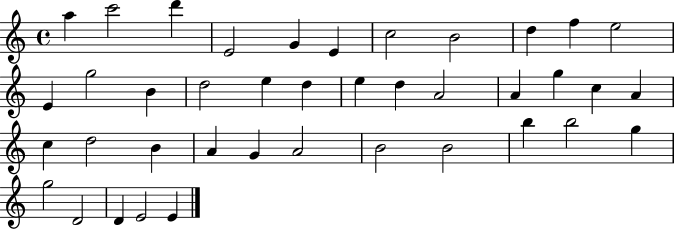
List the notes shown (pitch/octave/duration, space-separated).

A5/q C6/h D6/q E4/h G4/q E4/q C5/h B4/h D5/q F5/q E5/h E4/q G5/h B4/q D5/h E5/q D5/q E5/q D5/q A4/h A4/q G5/q C5/q A4/q C5/q D5/h B4/q A4/q G4/q A4/h B4/h B4/h B5/q B5/h G5/q G5/h D4/h D4/q E4/h E4/q